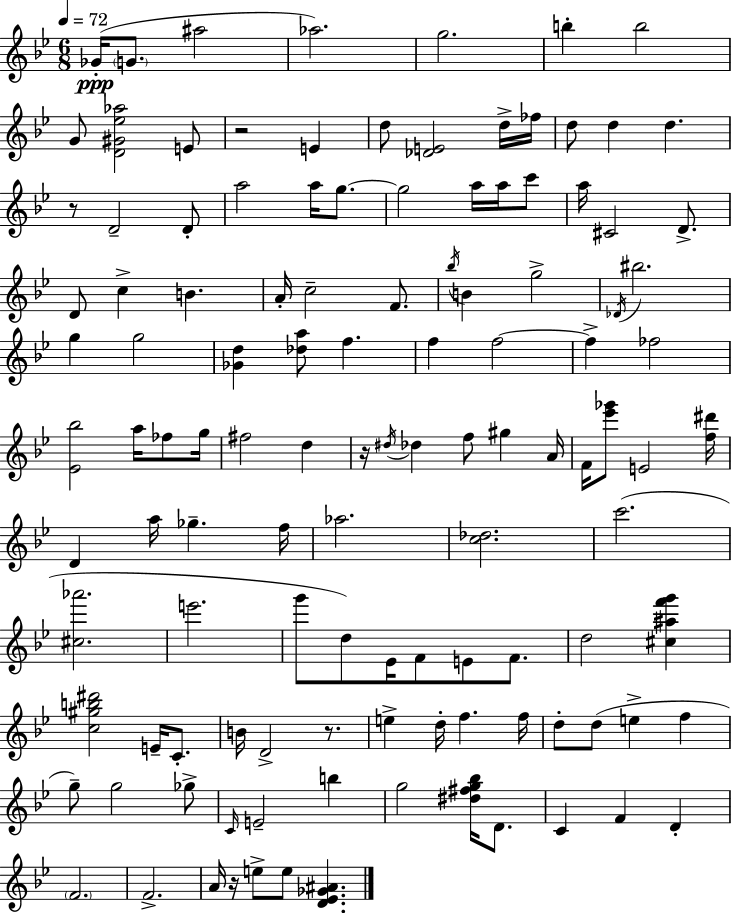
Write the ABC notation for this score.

X:1
T:
M:6/8
L:1/8
Q:1/4=72
K:Bb
(!ppp!._G/2 =G3/2 ^a4 | _a6) | g6 | .=b2 =b4 |
G [D^Ge_a]4 =E | z4 =E2 | d [_D=E]4 !accent!=d/2 _f/2 | d d2 d3 |
z !tenuto!D4 .D | a4 a/2 g3/2- | g4 a/2 a/2 c' | a/2 ^C4 !accent!D3/2 |
D !accent!c2 =B3 | .A/2 !tenuto!c4 F3/2 | {/b/2} =B2 !accent!g4 | {/_D/2} ^b6 |
g2 g4 | [_Gd]2 [_da] f3 | f2 f4- | !accent!f2 _f4 |
[Eb]4 a/2 _f g/2 | ^f4 d2 | z/2 {/^d/2} _d2 f ^g2 A/2 | F/2 [e'_g'] =E4 [f^d']/2 |
D2 a/2 !tenuto!_g3 f/2 | _a6 | [c_d]6 | (c'6 |
[^c_a']6 | =e'6 | g' d) E/2 F =E F3/2 | d4 [^c^af'g']2 |
[c^g=b^d']4 !tenuto!=E/2 .C3/2 | =B/2 !accent!D4 z3/2 | !accent!=e2 .d/2 f3 f/2 | .d (d !accent!=e2 f2 |
!tenuto!g) g4 !accent!_g | {C/2} !tenuto!=E4 =b2 | g4 [^d^fgb]/2 =D3/2 | C2 F2 .D2 |
F6 | !accent!F6 | A/2 z/2 !accent!=e =e [D_E_G^A]3 |]